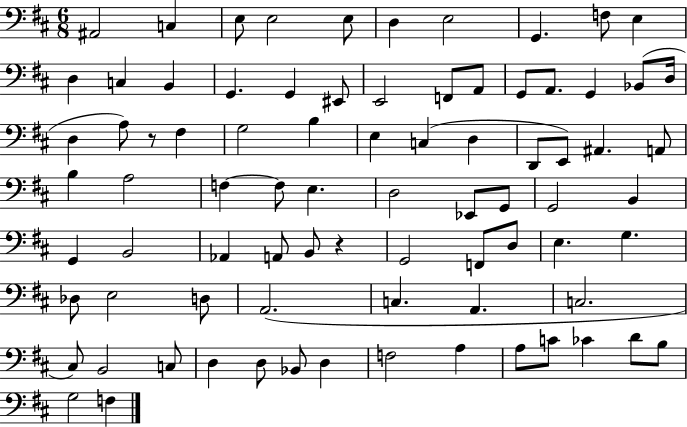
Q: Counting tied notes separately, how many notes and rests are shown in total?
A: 81